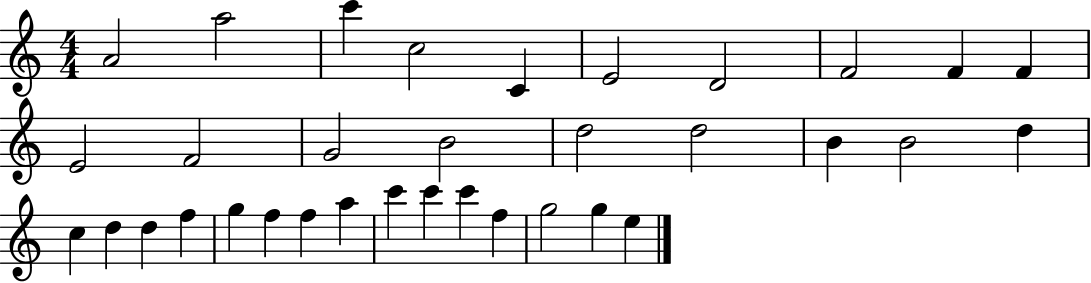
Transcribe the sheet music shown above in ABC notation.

X:1
T:
M:4/4
L:1/8
K:C
A4 a4 | c'2 c4 C2 | E4 D4 | F4 F2 F2 |
E4 F4 | G4 B4 | d4 d4 | B2 B4 d2 |
c2 d2 d2 f2 | g2 f2 f2 a2 | c'2 c'2 c'2 f2 | g4 g2 e2 |]